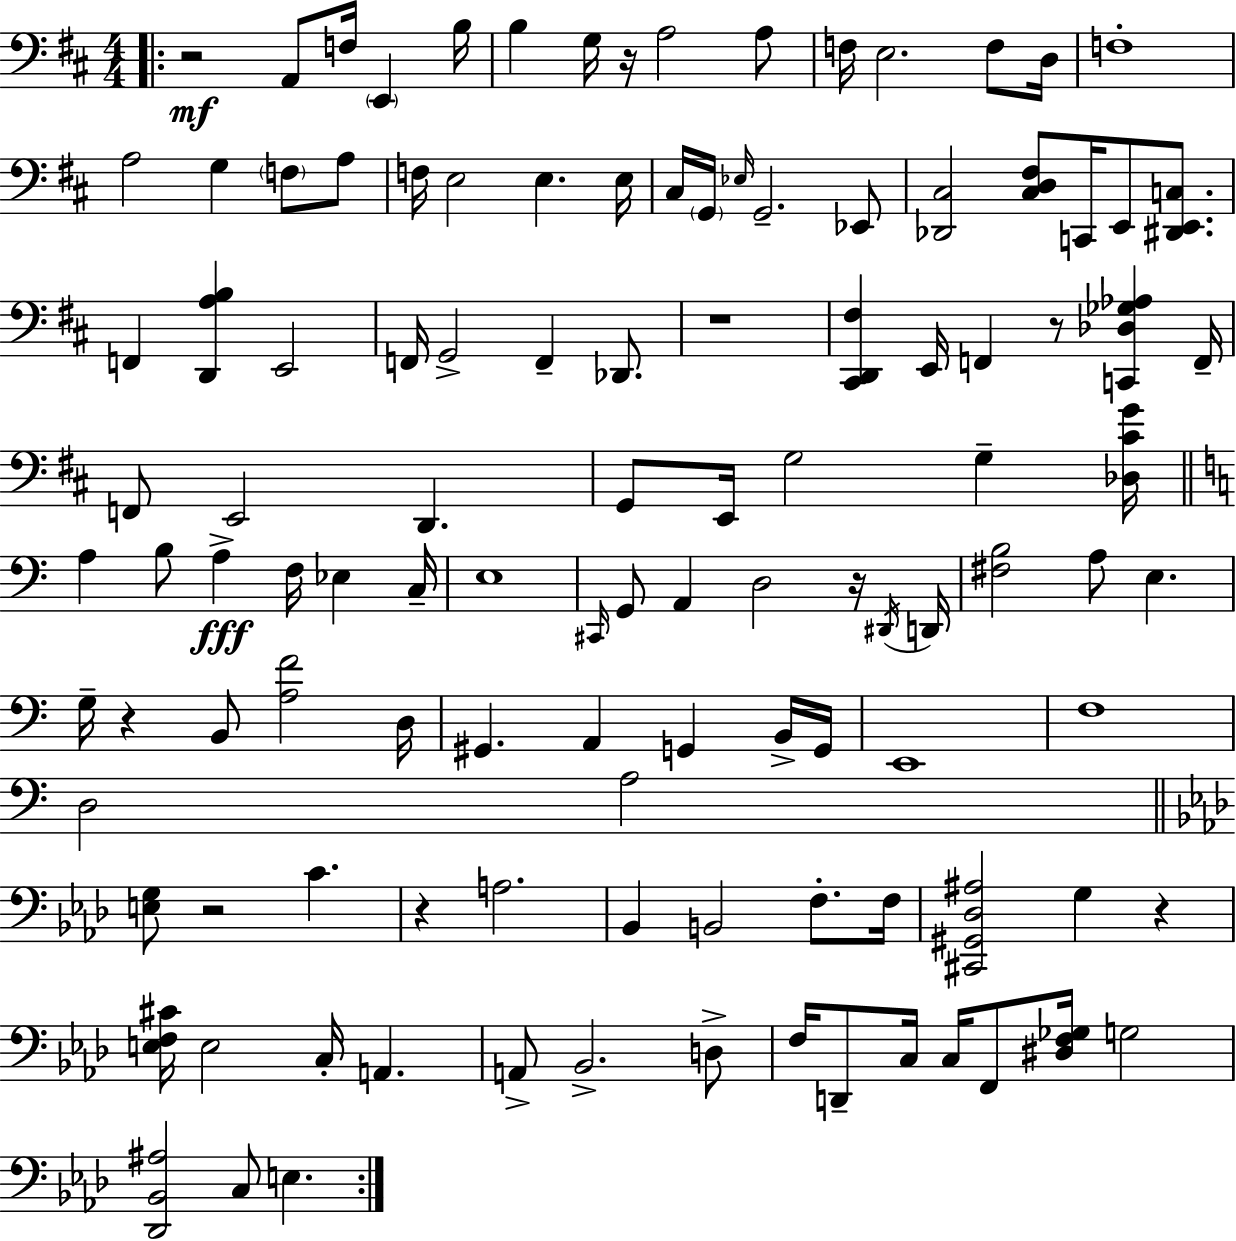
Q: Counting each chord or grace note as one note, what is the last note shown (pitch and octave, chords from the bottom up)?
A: E3